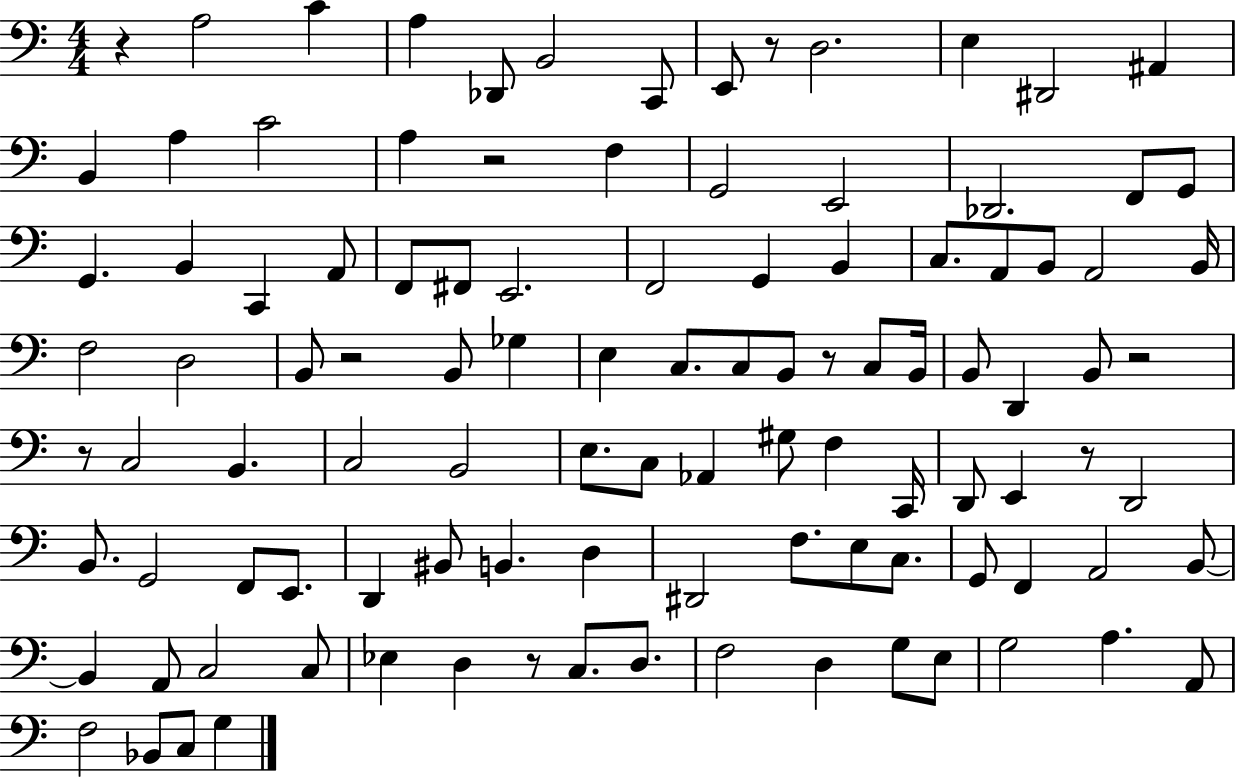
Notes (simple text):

R/q A3/h C4/q A3/q Db2/e B2/h C2/e E2/e R/e D3/h. E3/q D#2/h A#2/q B2/q A3/q C4/h A3/q R/h F3/q G2/h E2/h Db2/h. F2/e G2/e G2/q. B2/q C2/q A2/e F2/e F#2/e E2/h. F2/h G2/q B2/q C3/e. A2/e B2/e A2/h B2/s F3/h D3/h B2/e R/h B2/e Gb3/q E3/q C3/e. C3/e B2/e R/e C3/e B2/s B2/e D2/q B2/e R/h R/e C3/h B2/q. C3/h B2/h E3/e. C3/e Ab2/q G#3/e F3/q C2/s D2/e E2/q R/e D2/h B2/e. G2/h F2/e E2/e. D2/q B#2/e B2/q. D3/q D#2/h F3/e. E3/e C3/e. G2/e F2/q A2/h B2/e B2/q A2/e C3/h C3/e Eb3/q D3/q R/e C3/e. D3/e. F3/h D3/q G3/e E3/e G3/h A3/q. A2/e F3/h Bb2/e C3/e G3/q